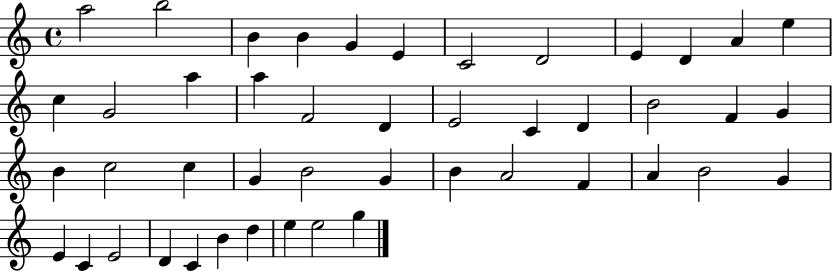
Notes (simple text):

A5/h B5/h B4/q B4/q G4/q E4/q C4/h D4/h E4/q D4/q A4/q E5/q C5/q G4/h A5/q A5/q F4/h D4/q E4/h C4/q D4/q B4/h F4/q G4/q B4/q C5/h C5/q G4/q B4/h G4/q B4/q A4/h F4/q A4/q B4/h G4/q E4/q C4/q E4/h D4/q C4/q B4/q D5/q E5/q E5/h G5/q